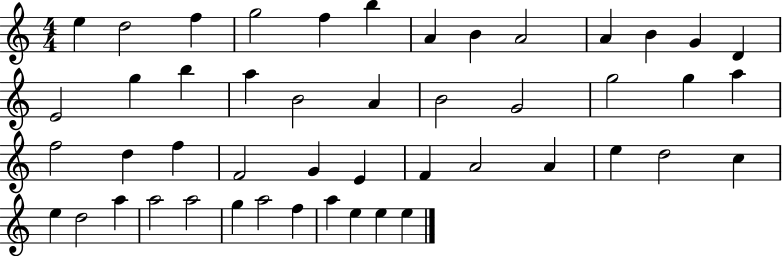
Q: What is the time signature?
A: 4/4